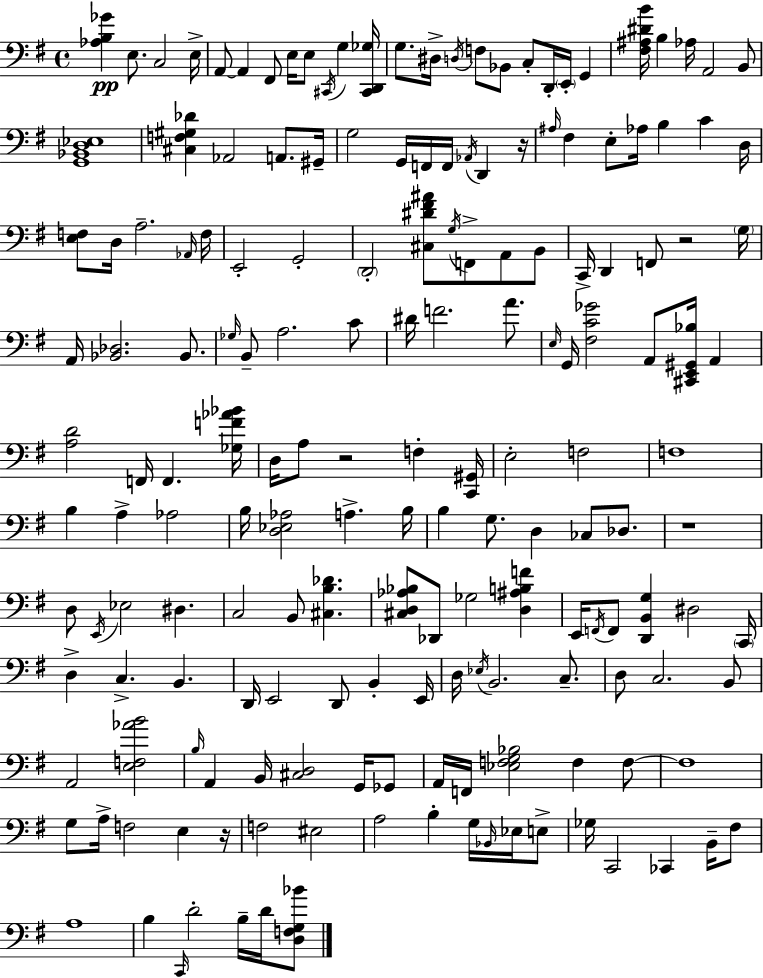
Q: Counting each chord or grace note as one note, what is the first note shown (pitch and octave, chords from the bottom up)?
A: [Ab3,B3,Gb4]